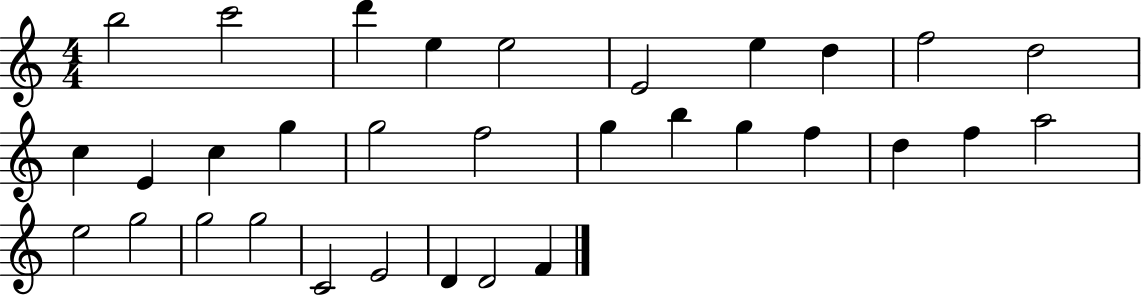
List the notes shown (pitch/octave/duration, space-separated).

B5/h C6/h D6/q E5/q E5/h E4/h E5/q D5/q F5/h D5/h C5/q E4/q C5/q G5/q G5/h F5/h G5/q B5/q G5/q F5/q D5/q F5/q A5/h E5/h G5/h G5/h G5/h C4/h E4/h D4/q D4/h F4/q